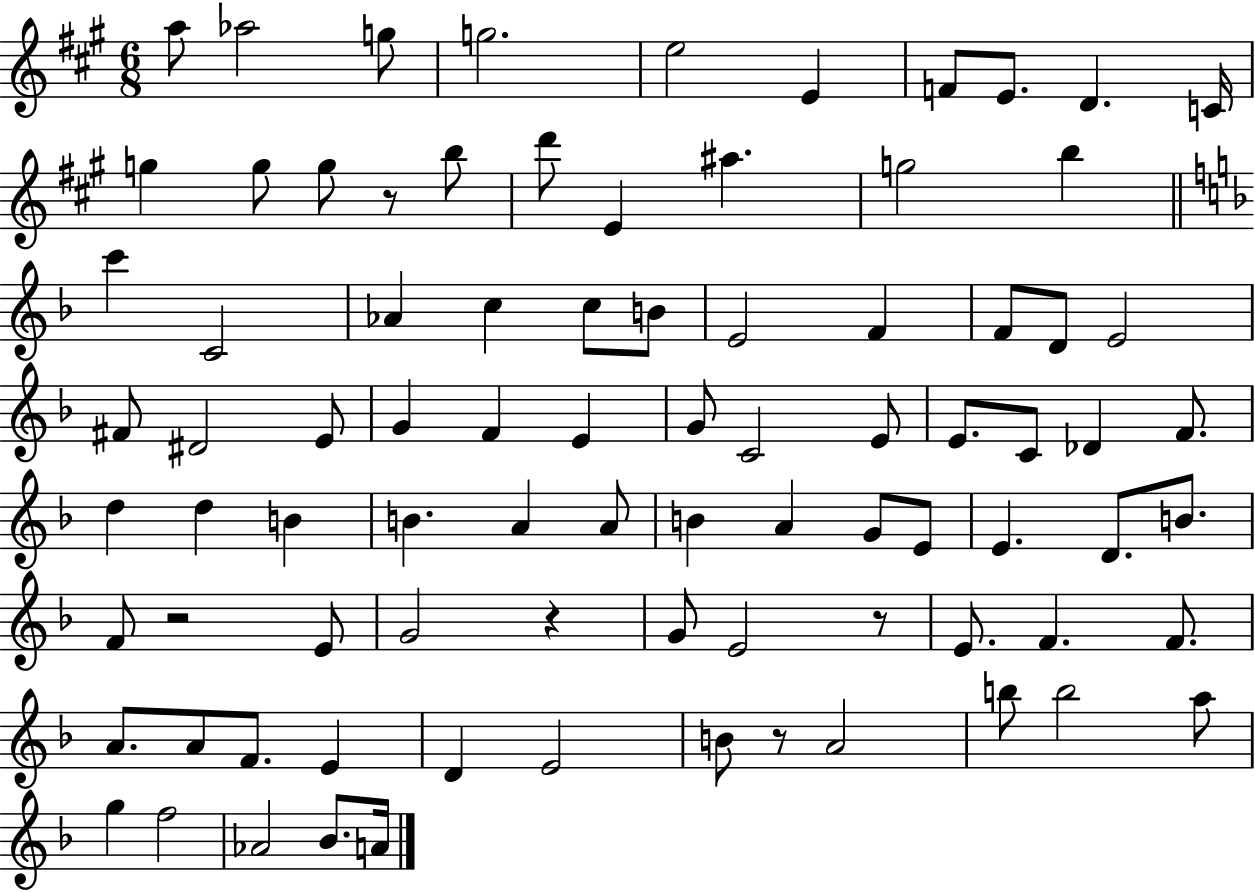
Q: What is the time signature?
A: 6/8